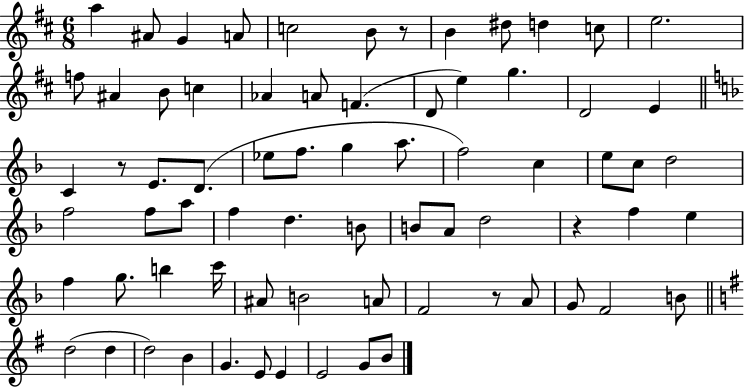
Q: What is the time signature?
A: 6/8